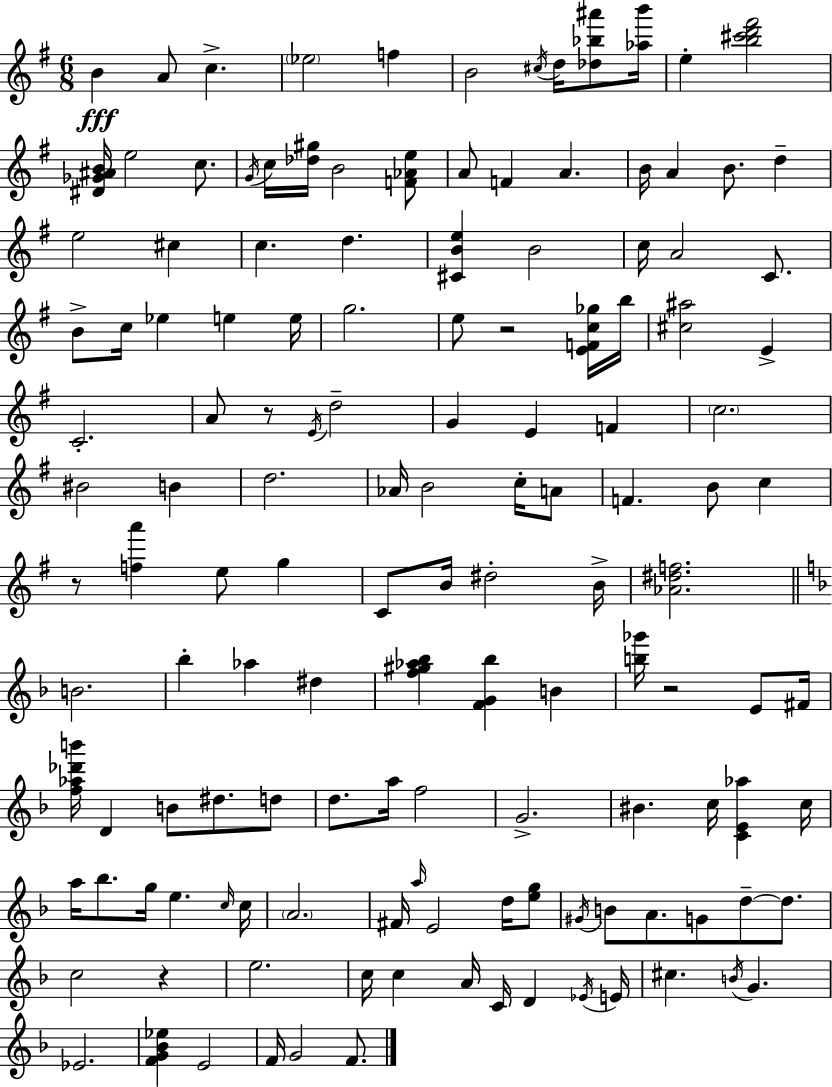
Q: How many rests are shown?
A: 5